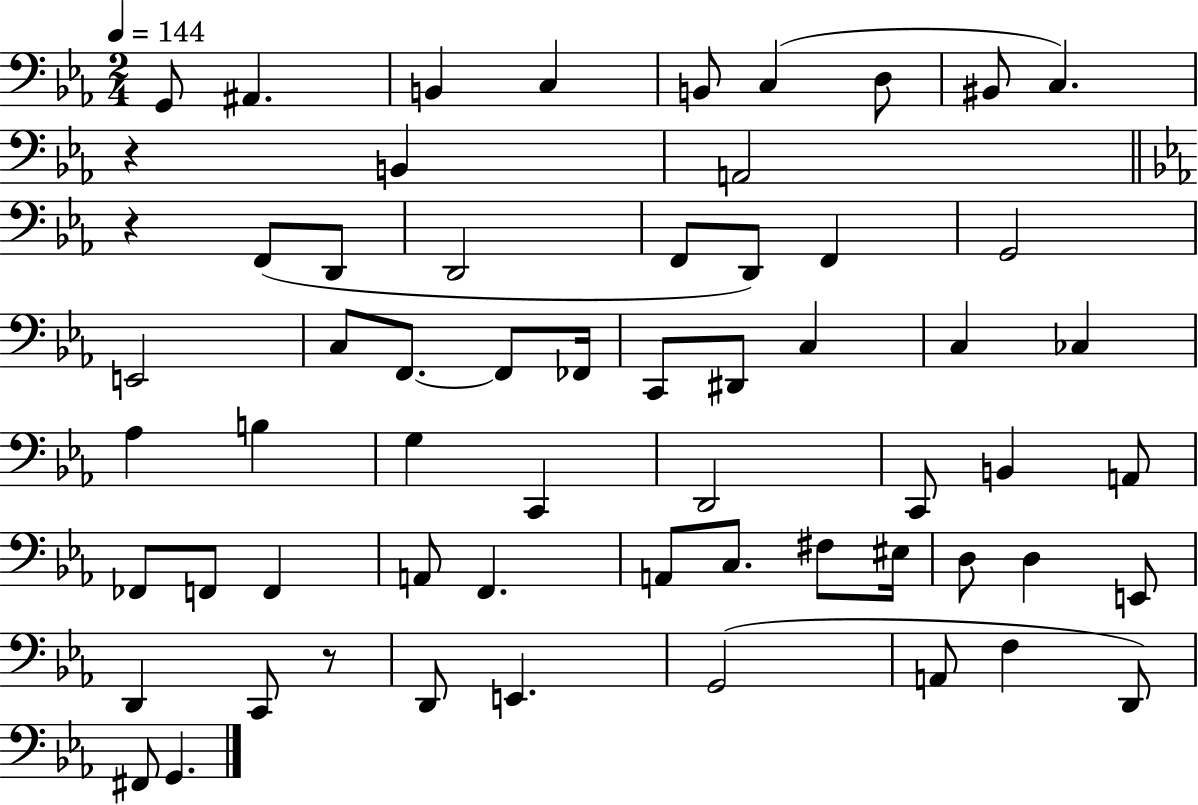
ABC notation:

X:1
T:
M:2/4
L:1/8
Q:1/4=144
K:Eb clef=bass
G,, ^A,,3 | =B,,2 C,2 | =B,, (C,2 D, | ^B,, C,3) |
z2 =B,,2 | =A,,4 ||
K:Eb clef=bass
z2 (F,, D,, | D,,4 | F,, D,,) F,,2 | G,,4 |
=E,,4 | C, F,,3/2- F,, _F,,/2 | C,, ^D,, C,2 | C,2 _C,2 |
A,2 =B,2 | G,2 C,,2 | D,,4 | C,, =B,,2 =A,, |
_F,, =F,, =F,,2 | =A,, F,,3 | =A,, C,3/2 ^F, ^E,/2 | D, D,2 =E,, |
D,,2 C,, z | D,, =E,,3 | (G,,4 | =A,, F,2 D,,) |
^F,, G,,3 |]